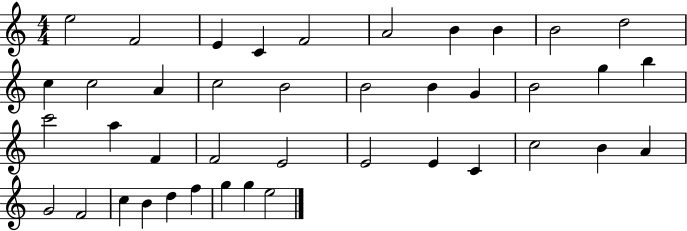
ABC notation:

X:1
T:
M:4/4
L:1/8
K:C
e4 F4 | E2 C2 F4 | A4 B2 B2 | B4 d4 |
c2 c4 A2 | c4 B4 | B4 B2 G2 | B4 g2 b2 |
c'4 a2 F2 | F4 E4 | E4 E2 C2 | c4 B2 A2 |
G4 F4 | c2 B2 d2 f2 | g2 g2 e4 |]